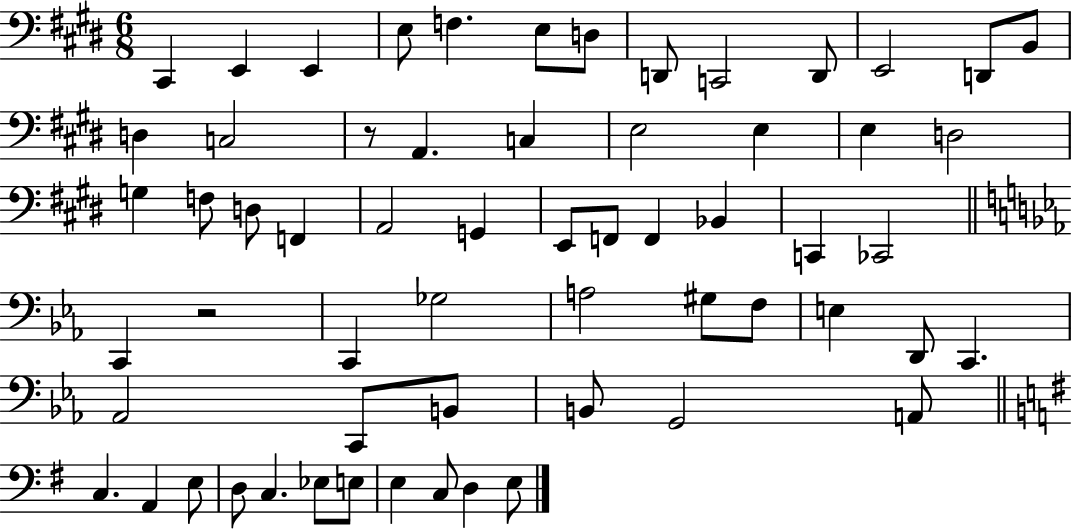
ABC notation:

X:1
T:
M:6/8
L:1/8
K:E clef=bass
C,,2 E,,2 E,,2 | E, =F,3 E, =D, | =D,, =C,,4 =D,, | E,,4 =D,, B,, |
=D,2 =C,4 | z A,,3 =C,2 | E,4 E,2 | E,2 =D,4 |
=G,2 =F, =D, =F,,2 | A,,4 =G,,2 | E,, =F,, =F,,2 _B,,2 | =C,,2 _C,,4 ||
K:Cm clef=bass
C,,2 z4 | C,,2 _G,4 | =A,4 ^G, F, | =E,2 D,, C,,3 |
A,,4 C,, =B,, | =B,, G,,4 =A,, ||
K:Em clef=bass
C,3 A,,2 E, | D, C,3 _E, =E, | E,2 C, D,2 E, |]